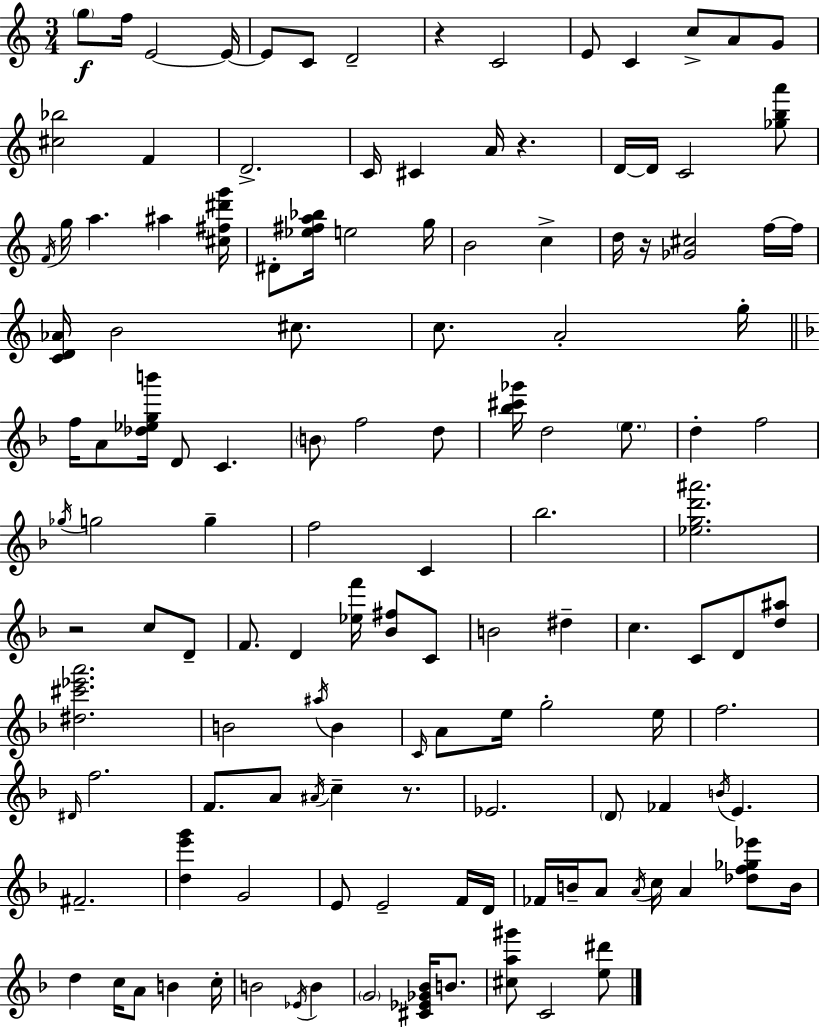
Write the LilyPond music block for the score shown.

{
  \clef treble
  \numericTimeSignature
  \time 3/4
  \key c \major
  \parenthesize g''8\f f''16 e'2~ e'16~ | e'8 c'8 d'2-- | r4 c'2 | e'8 c'4 c''8-> a'8 g'8 | \break <cis'' bes''>2 f'4 | d'2.-> | c'16 cis'4 a'16 r4. | d'16~ d'16 c'2 <ges'' b'' a'''>8 | \break \acciaccatura { f'16 } g''16 a''4. ais''4 <cis'' fis'' dis''' g'''>16 | dis'8-. <ees'' fis'' a'' bes''>16 e''2 g''16 | b'2 c''4-> | d''16 r16 <ges' cis''>2 f''16~ f''16 | \break <c' d' aes'>16 b'2 cis''8. | c''8. a'2-. g''16-. | \bar "||" \break \key f \major f''16 a'8 <des'' ees'' g'' b'''>16 d'8 c'4. | \parenthesize b'8 f''2 d''8 | <bes'' cis''' ges'''>16 d''2 \parenthesize e''8. | d''4-. f''2 | \break \acciaccatura { ges''16 } g''2 g''4-- | f''2 c'4 | bes''2. | <ees'' g'' d''' ais'''>2. | \break r2 c''8 d'8-- | f'8. d'4 <ees'' f'''>16 <bes' fis''>8 c'8 | b'2 dis''4-- | c''4. c'8 d'8 <d'' ais''>8 | \break <dis'' cis''' ees''' a'''>2. | b'2 \acciaccatura { ais''16 } b'4 | \grace { c'16 } a'8 e''16 g''2-. e''16 | f''2. | \break \grace { dis'16 } f''2. | f'8. a'8 \acciaccatura { ais'16 } c''4-- r8. | ees'2. | \parenthesize d'8 fes'4 \acciaccatura { b'16 } e'4. | \break fis'2.-- | <d'' e''' g'''>4 g'2 | e'8 e'2-- f'16 d'16 | fes'16 b'16-- a'8 \acciaccatura { a'16 } c''16 a'4 <des'' f'' ges'' ees'''>8 b'16 | \break d''4 c''16 a'8 b'4 c''16-. | b'2 \acciaccatura { ees'16 } b'4 | \parenthesize g'2 <cis' ees' ges' bes'>16 b'8. | <cis'' a'' gis'''>8 c'2 <e'' dis'''>8 | \break \bar "|."
}